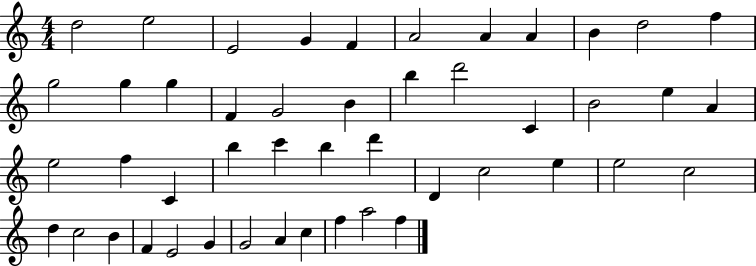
D5/h E5/h E4/h G4/q F4/q A4/h A4/q A4/q B4/q D5/h F5/q G5/h G5/q G5/q F4/q G4/h B4/q B5/q D6/h C4/q B4/h E5/q A4/q E5/h F5/q C4/q B5/q C6/q B5/q D6/q D4/q C5/h E5/q E5/h C5/h D5/q C5/h B4/q F4/q E4/h G4/q G4/h A4/q C5/q F5/q A5/h F5/q